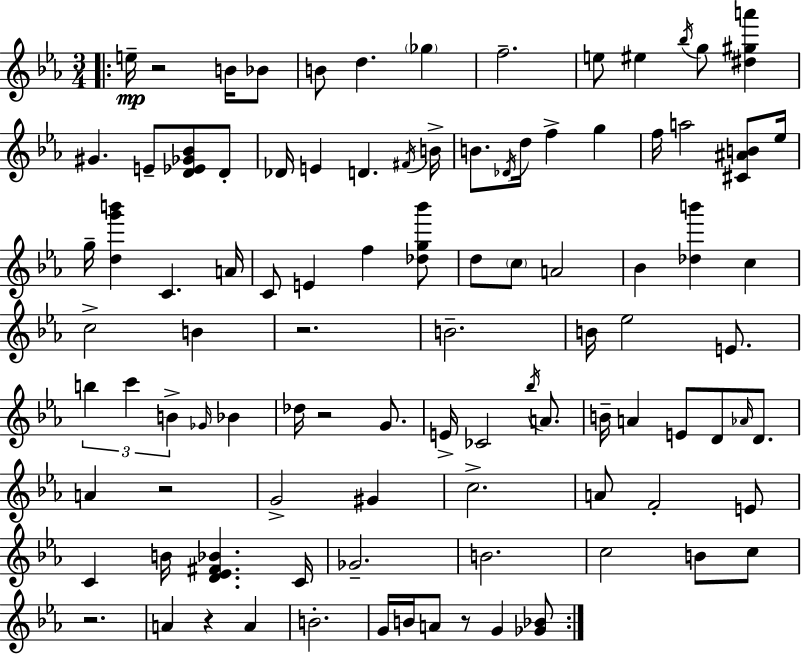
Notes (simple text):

E5/s R/h B4/s Bb4/e B4/e D5/q. Gb5/q F5/h. E5/e E#5/q {Bb5/s} G5/e [D#5,G#5,A6]/q G#4/q. E4/e [D4,Eb4,Gb4,Bb4]/e D4/e Db4/s E4/q D4/q. {F#4/s} B4/s B4/e. {Db4/s} D5/s F5/q G5/q F5/s A5/h [C#4,A#4,B4]/e Eb5/s G5/s [D5,G6,B6]/q C4/q. A4/s C4/e E4/q F5/q [Db5,G5,Bb6]/e D5/e C5/e A4/h Bb4/q [Db5,B6]/q C5/q C5/h B4/q R/h. B4/h. B4/s Eb5/h E4/e. 3(B5/q C6/q B4/q) {Gb4/s} Bb4/q Db5/s R/h G4/e. E4/s Cb4/h {Bb5/s} A4/e. B4/s A4/q E4/e D4/e {Ab4/s} D4/e. A4/q R/h G4/h G#4/q C5/h. A4/e F4/h E4/e C4/q B4/s [D4,Eb4,F#4,Bb4]/q. C4/s Gb4/h. B4/h. C5/h B4/e C5/e R/h. A4/q R/q A4/q B4/h. G4/s B4/s A4/e R/e G4/q [Gb4,Bb4]/e